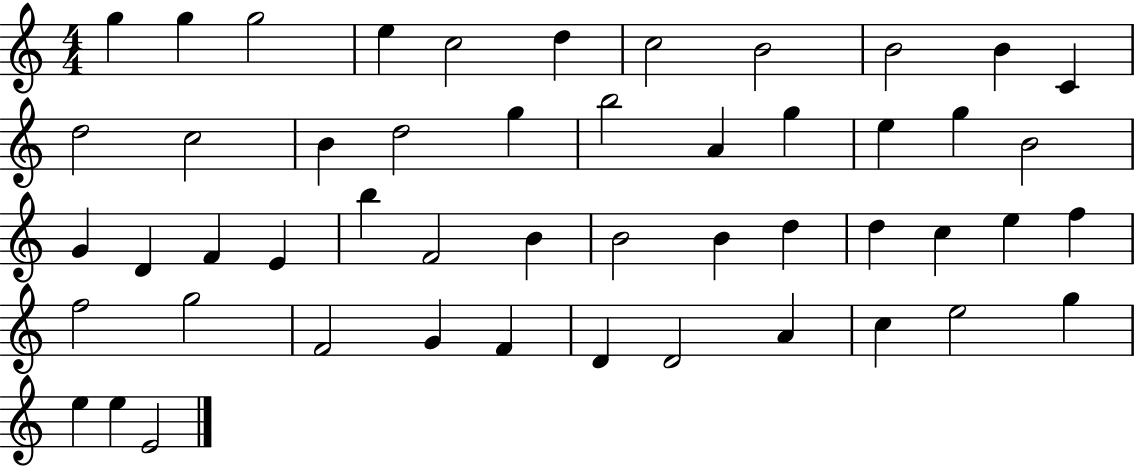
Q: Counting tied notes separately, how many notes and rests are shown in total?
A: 50